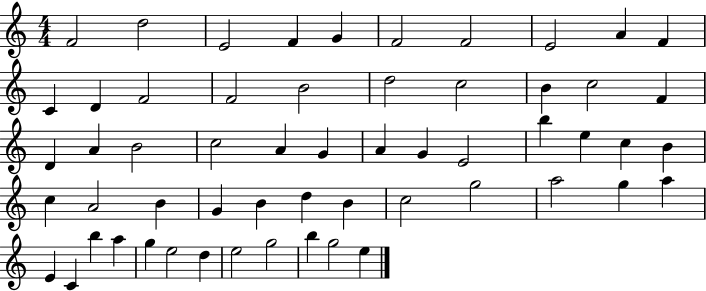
X:1
T:
M:4/4
L:1/8
K:C
F4 d4 | E4 F2 G2 | F4 F4 | E4 A2 F2 |
C2 D2 F4 | F4 B4 | d4 c4 | B2 c4 F2 |
D2 A2 B4 | c4 A2 G2 | A2 G2 E4 | b2 e2 c2 B2 |
c2 A4 B2 | G2 B2 d2 B2 | c4 g4 | a4 g2 a2 |
E2 C2 b2 a2 | g2 e4 d2 | e4 g4 | b2 g4 e2 |]